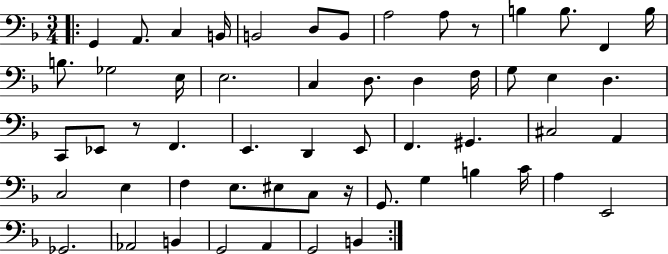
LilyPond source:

{
  \clef bass
  \numericTimeSignature
  \time 3/4
  \key f \major
  \repeat volta 2 { \bar ".|:" g,4 a,8. c4 b,16 | b,2 d8 b,8 | a2 a8 r8 | b4 b8. f,4 b16 | \break b8. ges2 e16 | e2. | c4 d8. d4 f16 | g8 e4 d4. | \break c,8 ees,8 r8 f,4. | e,4. d,4 e,8 | f,4. gis,4. | cis2 a,4 | \break c2 e4 | f4 e8. eis8 c8 r16 | g,8. g4 b4 c'16 | a4 e,2 | \break ges,2. | aes,2 b,4 | g,2 a,4 | g,2 b,4 | \break }
}